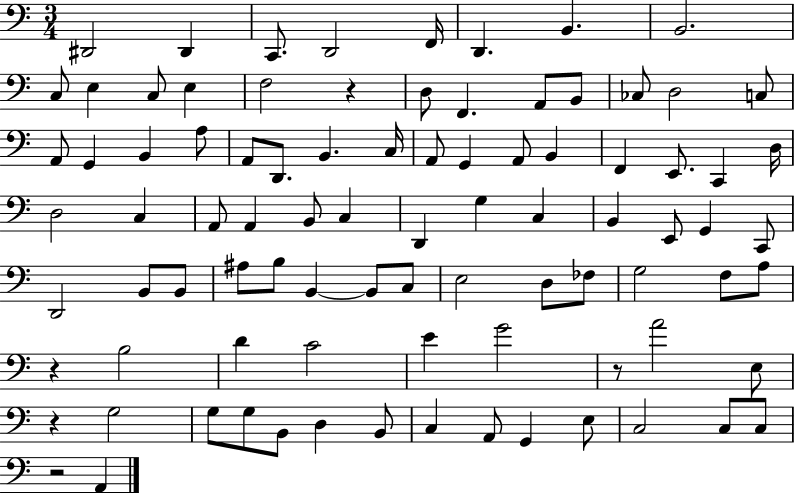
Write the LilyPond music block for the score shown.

{
  \clef bass
  \numericTimeSignature
  \time 3/4
  \key c \major
  dis,2 dis,4 | c,8. d,2 f,16 | d,4. b,4. | b,2. | \break c8 e4 c8 e4 | f2 r4 | d8 f,4. a,8 b,8 | ces8 d2 c8 | \break a,8 g,4 b,4 a8 | a,8 d,8. b,4. c16 | a,8 g,4 a,8 b,4 | f,4 e,8. c,4 d16 | \break d2 c4 | a,8 a,4 b,8 c4 | d,4 g4 c4 | b,4 e,8 g,4 c,8 | \break d,2 b,8 b,8 | ais8 b8 b,4~ b,8 c8 | e2 d8 fes8 | g2 f8 a8 | \break r4 b2 | d'4 c'2 | e'4 g'2 | r8 a'2 e8 | \break r4 g2 | g8 g8 b,8 d4 b,8 | c4 a,8 g,4 e8 | c2 c8 c8 | \break r2 a,4 | \bar "|."
}